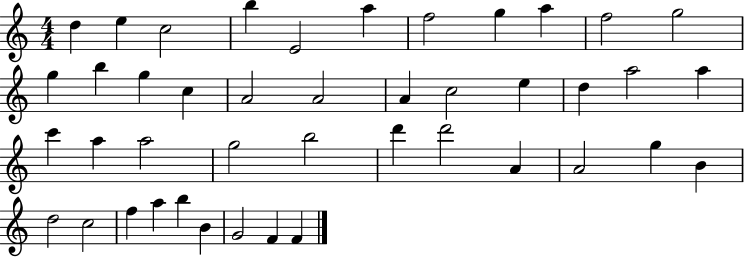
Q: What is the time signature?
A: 4/4